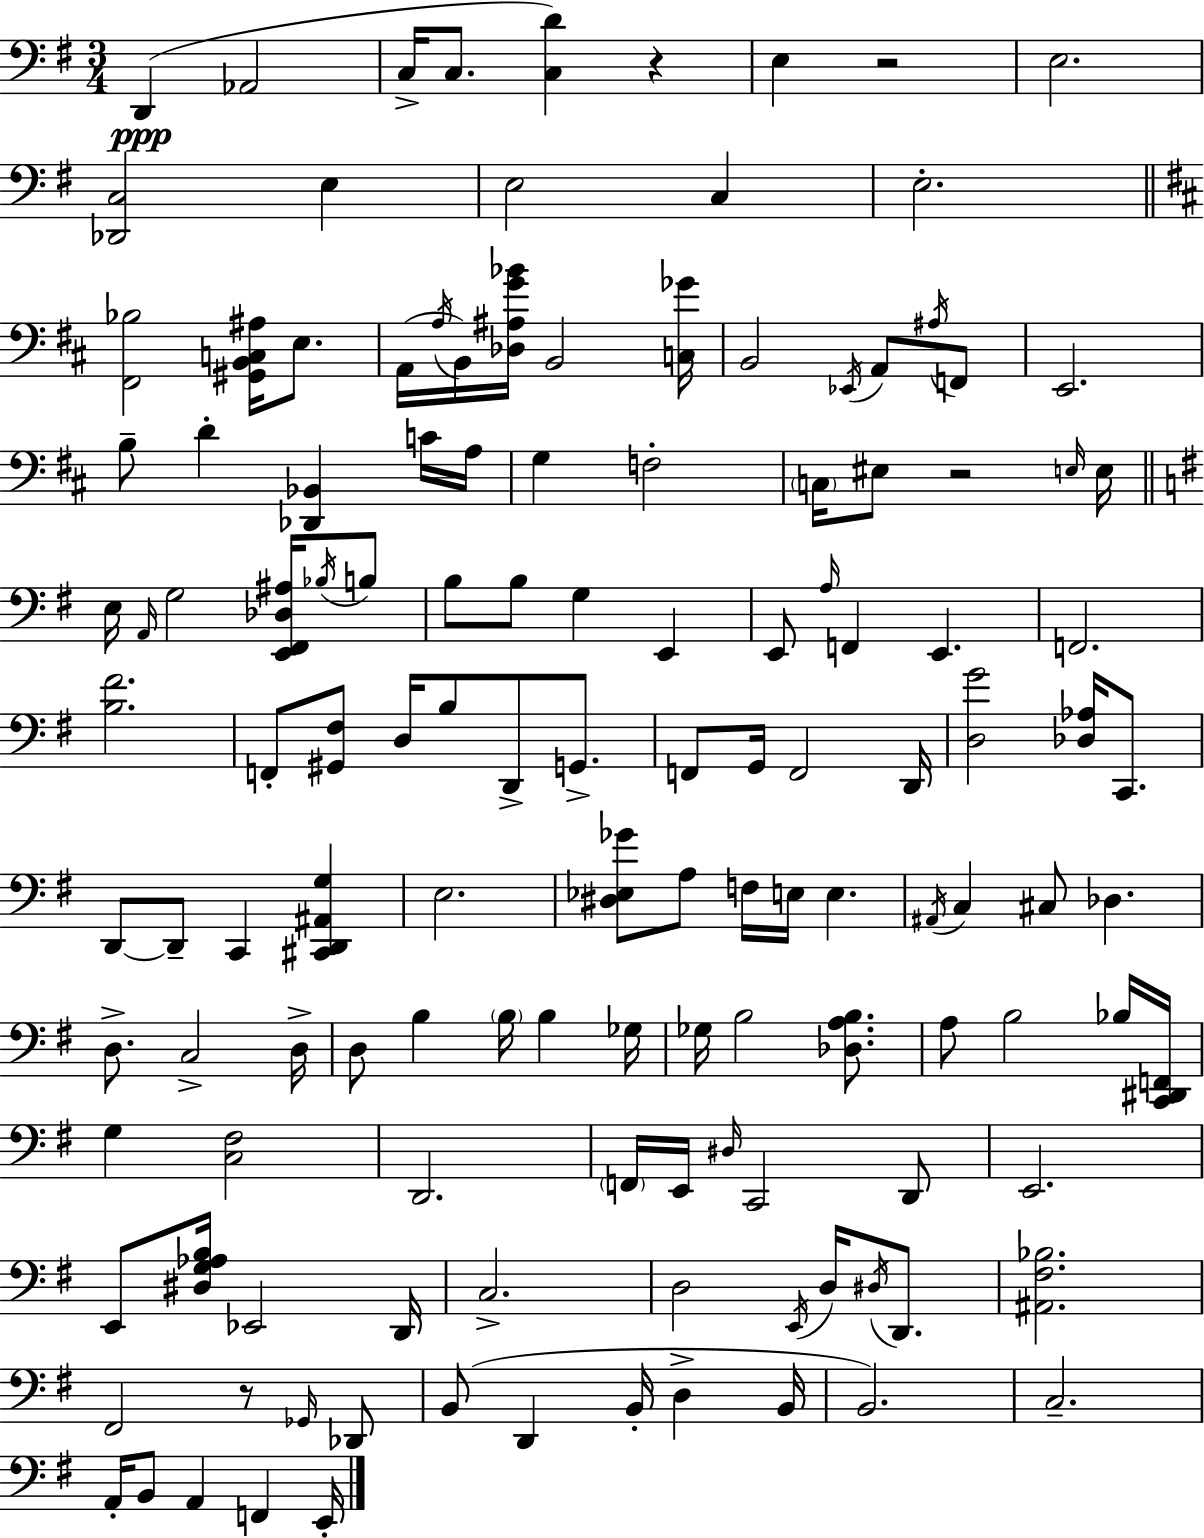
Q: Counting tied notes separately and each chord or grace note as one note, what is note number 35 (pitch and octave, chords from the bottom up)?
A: C3